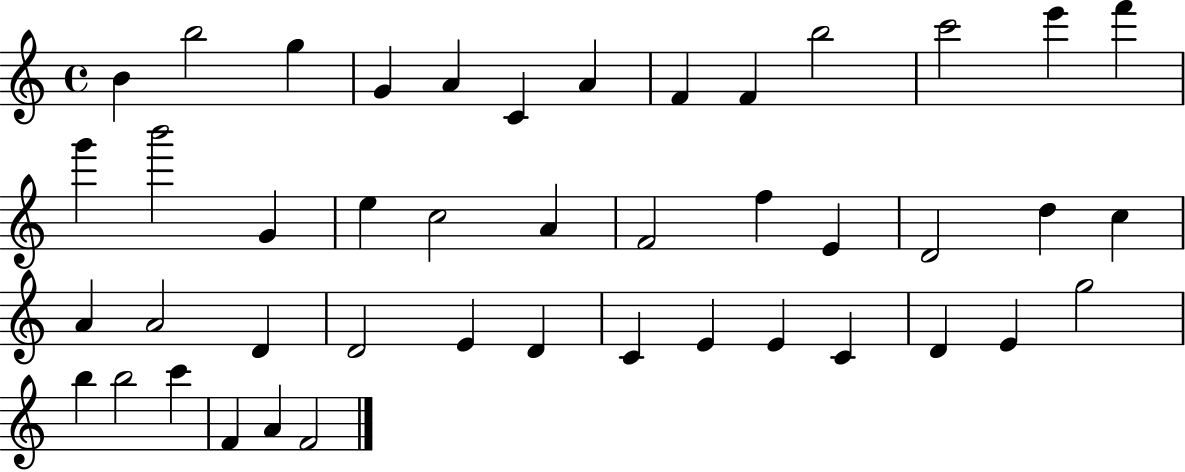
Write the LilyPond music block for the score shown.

{
  \clef treble
  \time 4/4
  \defaultTimeSignature
  \key c \major
  b'4 b''2 g''4 | g'4 a'4 c'4 a'4 | f'4 f'4 b''2 | c'''2 e'''4 f'''4 | \break g'''4 b'''2 g'4 | e''4 c''2 a'4 | f'2 f''4 e'4 | d'2 d''4 c''4 | \break a'4 a'2 d'4 | d'2 e'4 d'4 | c'4 e'4 e'4 c'4 | d'4 e'4 g''2 | \break b''4 b''2 c'''4 | f'4 a'4 f'2 | \bar "|."
}